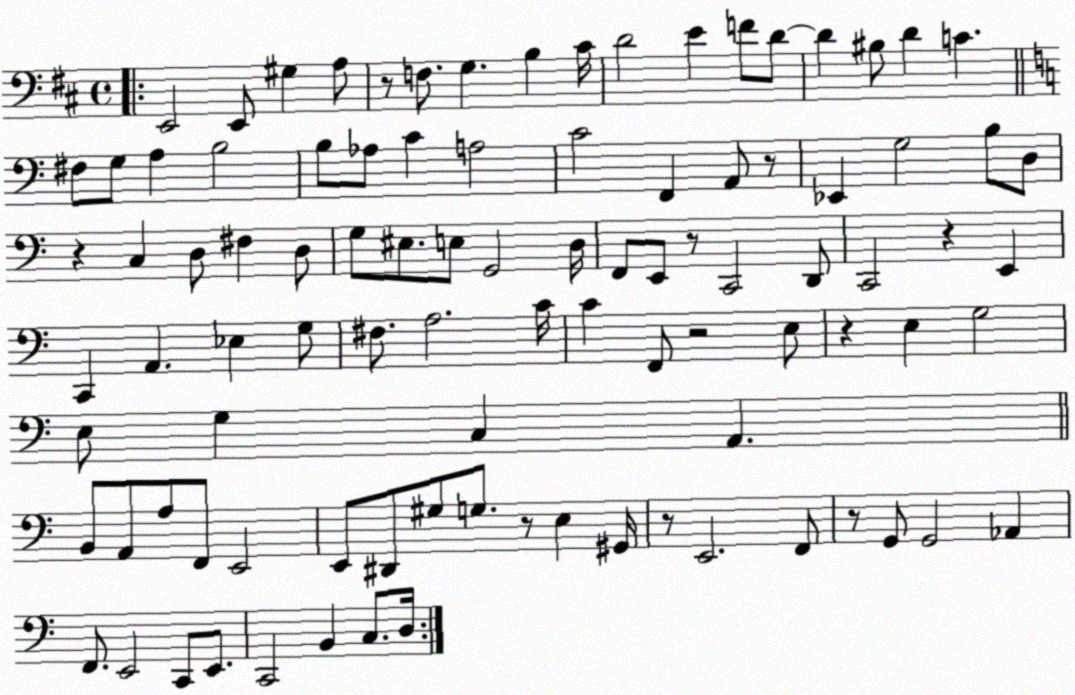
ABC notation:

X:1
T:
M:C
L:1/8
K:D clef=bass
|: E,,4 E,, ^G,2 A, | z =F,3/2 G,3 B,2 C/2 | D4 E2 =F D- | D2 ^B, D2 =C3 ||
K:C clef=bass
^F, G, A,2 B,4 | B, _A, C2 =A,4 | C4 F,,2 A,, z | _E,,2 G,4 B, D, |
z2 C,2 D, ^F,2 D, | G, ^E,3/2 =E, G,,4 D,/2 | F,, E,, z C,,4 D,, | C,,4 z2 E,,2 |
C,,2 A,,3 _E,2 G, | ^F,3/2 A,6 C/2 | C2 F,, z4 E, | z2 E,2 G,4 |
E, G,2 C,2 A,,3 ||
K:C clef=bass
B,, A,, A, F,, E,,4 | E,, ^D,, ^G, =G,3/2 z E,2 ^G,,/2 | z E,,6 F,, | z G,, G,,4 _A,,2 |
F,,3/2 E,,4 C,, E,,3/2 | C,,4 B,,2 C,3/2 D,/2 :|